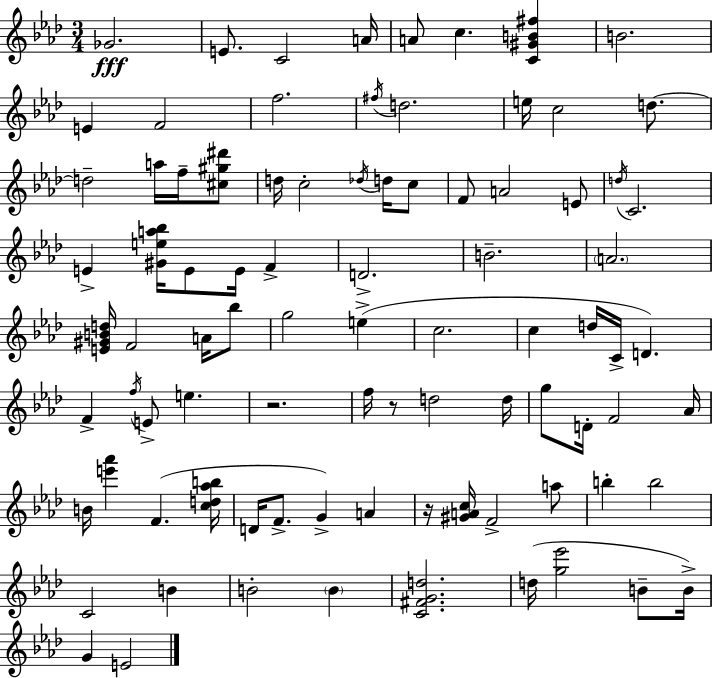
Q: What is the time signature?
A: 3/4